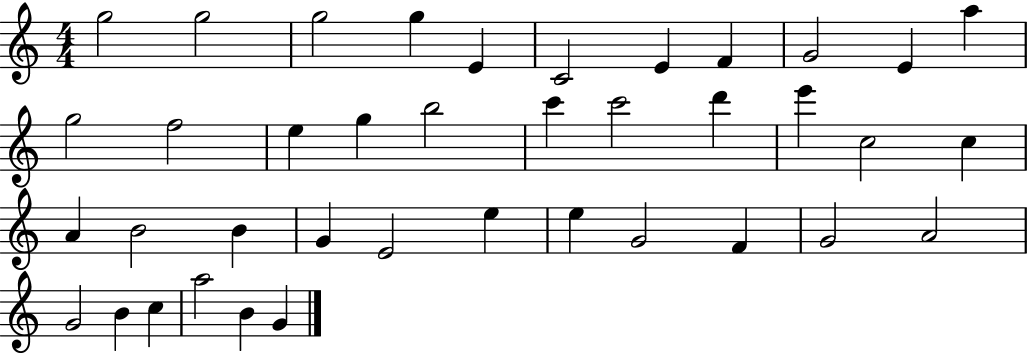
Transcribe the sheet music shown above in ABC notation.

X:1
T:
M:4/4
L:1/8
K:C
g4 g4 | g4 g2 E2 | C4 E2 F2 | G4 E2 a2 |
g4 f4 | e2 g2 b4 | c'2 c'4 d'2 | e'2 c4 c2 |
A2 B4 B2 | G2 E4 e2 | e2 G4 F2 | G4 A4 |
G4 B2 c2 | a4 B2 G2 |]